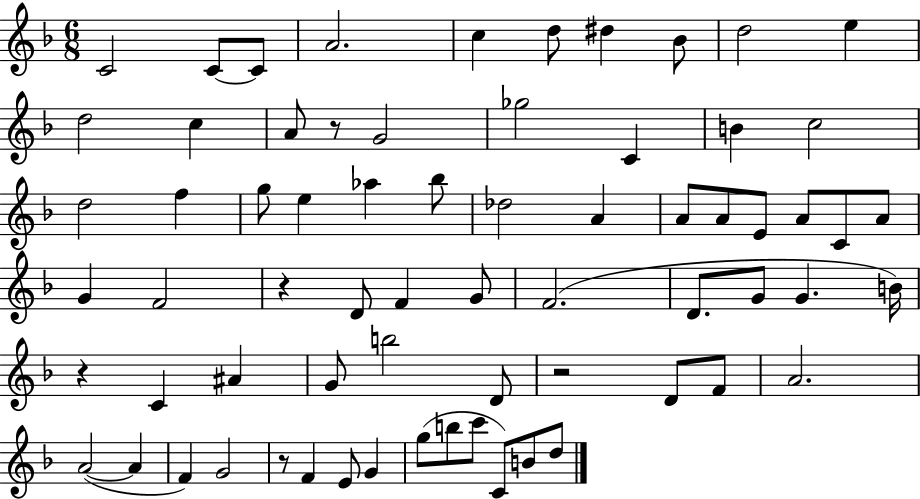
X:1
T:
M:6/8
L:1/8
K:F
C4 C- C | A6 | c2 d ^d2 B | d4 e2 |
d4 c2 | A z G4 | _g4 C2 | =B2 c4 |
d4 f2 | g e2 _a2 b | _d4 A2 | A A E A C A |
G2 F4 | z2 D F2 G | (F6 | D3/2 G G3 =B/2) |
z2 C2 ^A2 | G =b4 D | z4 D F | A6 |
(A4- A2 | F2) G4 | z F2 E G2 | (g =b c' C) =B d |]